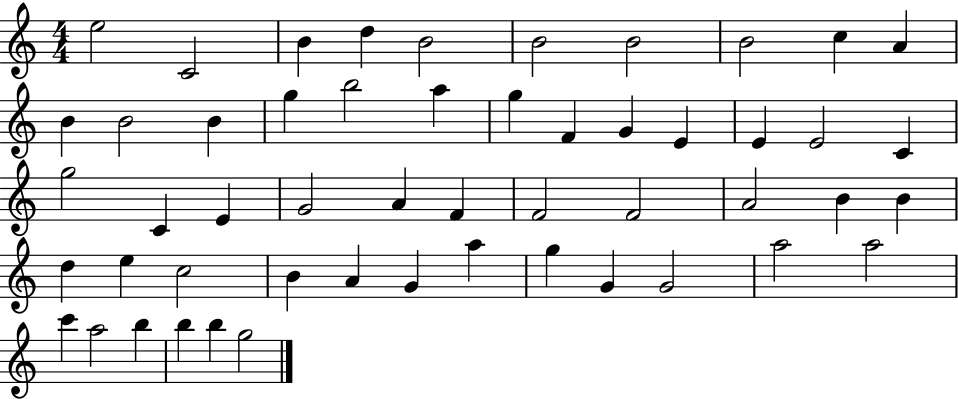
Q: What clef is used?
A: treble